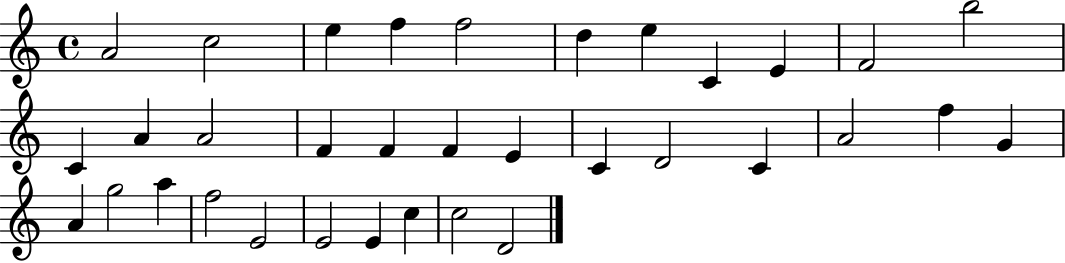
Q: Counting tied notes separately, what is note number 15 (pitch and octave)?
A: F4